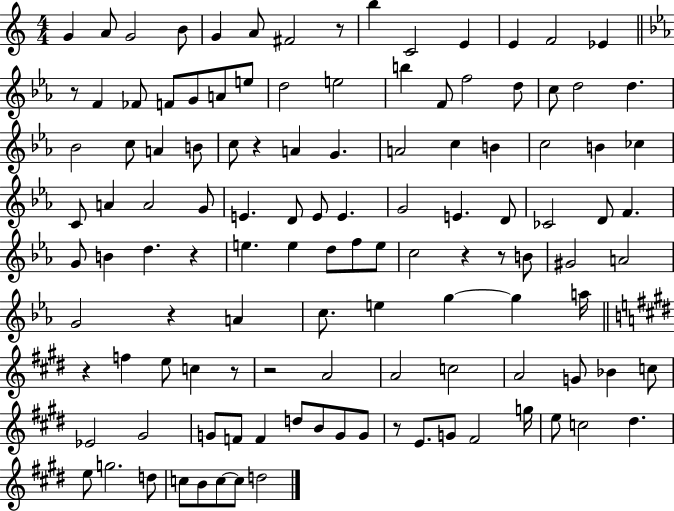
{
  \clef treble
  \numericTimeSignature
  \time 4/4
  \key c \major
  g'4 a'8 g'2 b'8 | g'4 a'8 fis'2 r8 | b''4 c'2 e'4 | e'4 f'2 ees'4 | \break \bar "||" \break \key c \minor r8 f'4 fes'8 f'8 g'8 a'8 e''8 | d''2 e''2 | b''4 f'8 f''2 d''8 | c''8 d''2 d''4. | \break bes'2 c''8 a'4 b'8 | c''8 r4 a'4 g'4. | a'2 c''4 b'4 | c''2 b'4 ces''4 | \break c'8 a'4 a'2 g'8 | e'4. d'8 e'8 e'4. | g'2 e'4. d'8 | ces'2 d'8 f'4. | \break g'8 b'4 d''4. r4 | e''4. e''4 d''8 f''8 e''8 | c''2 r4 r8 b'8 | gis'2 a'2 | \break g'2 r4 a'4 | c''8. e''4 g''4~ g''4 a''16 | \bar "||" \break \key e \major r4 f''4 e''8 c''4 r8 | r2 a'2 | a'2 c''2 | a'2 g'8 bes'4 c''8 | \break ees'2 gis'2 | g'8 f'8 f'4 d''8 b'8 g'8 g'8 | r8 e'8. g'8 fis'2 g''16 | e''8 c''2 dis''4. | \break e''8 g''2. d''8 | c''8 b'8 c''8~ c''8 d''2 | \bar "|."
}